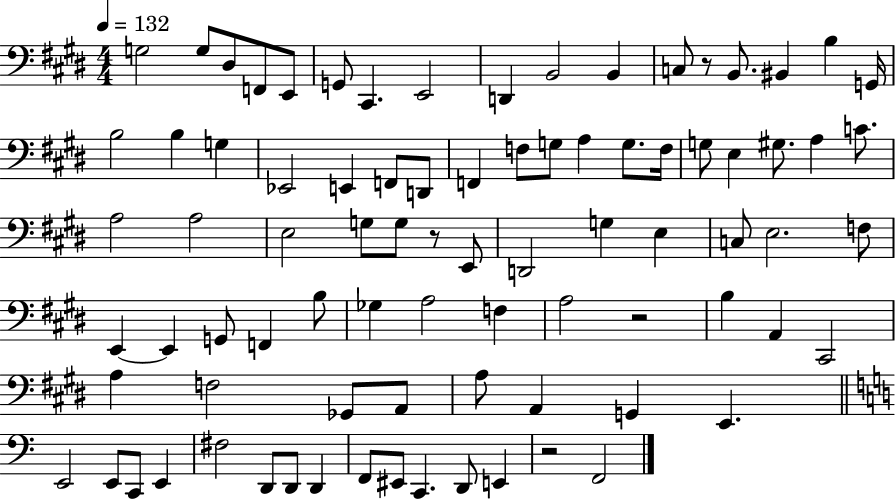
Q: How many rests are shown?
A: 4